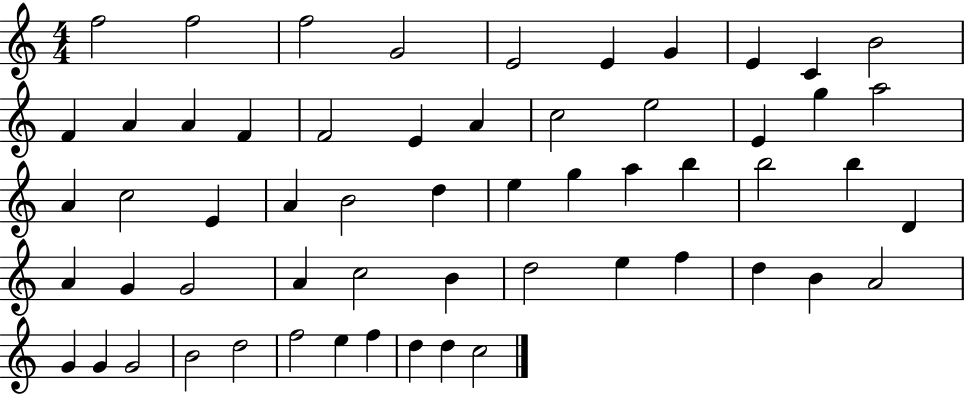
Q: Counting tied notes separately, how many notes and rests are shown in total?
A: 58